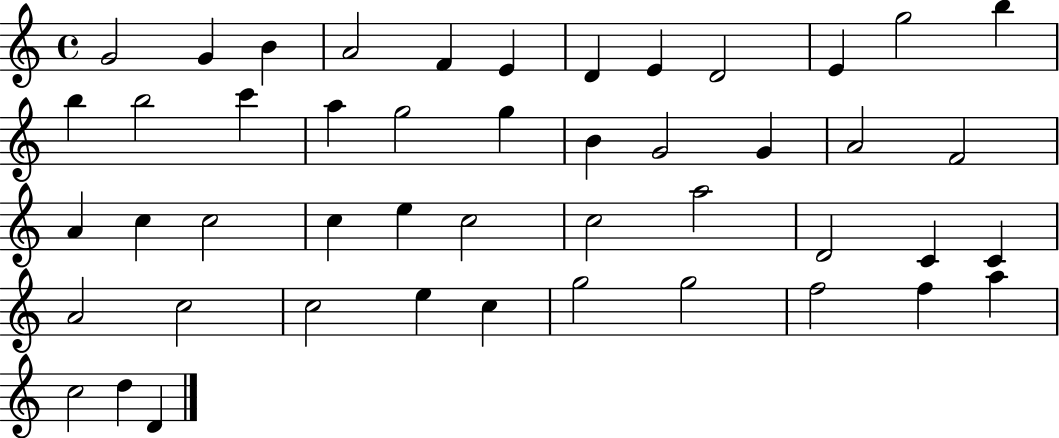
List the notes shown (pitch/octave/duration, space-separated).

G4/h G4/q B4/q A4/h F4/q E4/q D4/q E4/q D4/h E4/q G5/h B5/q B5/q B5/h C6/q A5/q G5/h G5/q B4/q G4/h G4/q A4/h F4/h A4/q C5/q C5/h C5/q E5/q C5/h C5/h A5/h D4/h C4/q C4/q A4/h C5/h C5/h E5/q C5/q G5/h G5/h F5/h F5/q A5/q C5/h D5/q D4/q